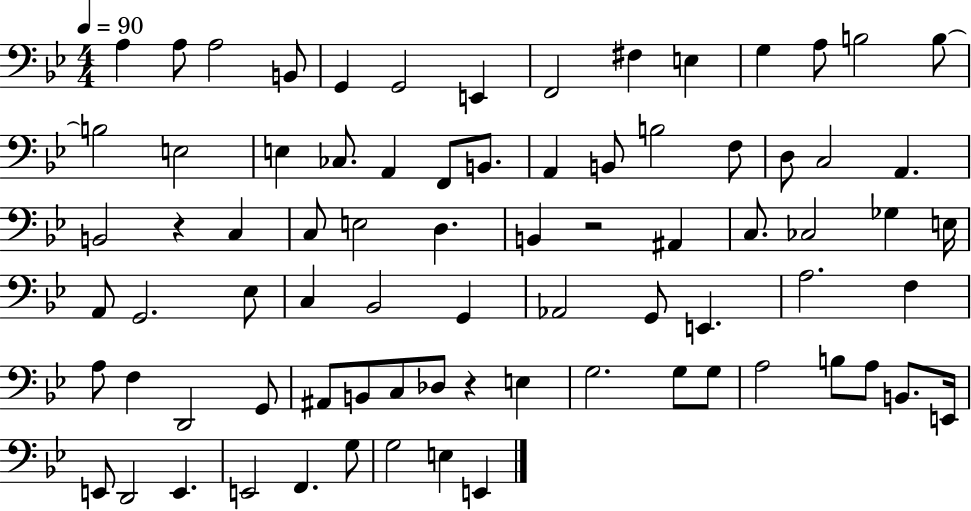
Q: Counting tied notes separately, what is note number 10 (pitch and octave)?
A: E3